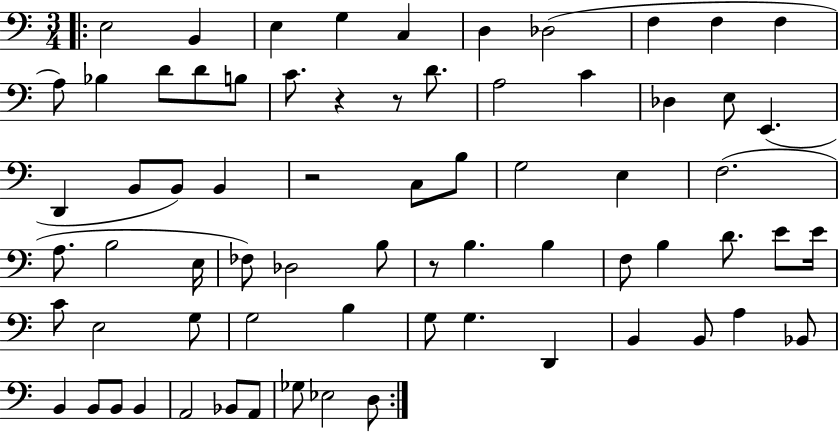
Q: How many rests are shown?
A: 4